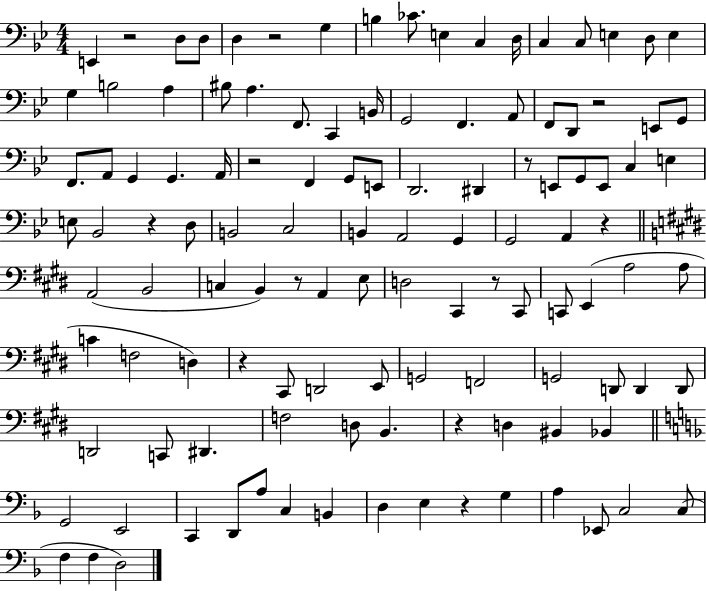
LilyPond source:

{
  \clef bass
  \numericTimeSignature
  \time 4/4
  \key bes \major
  e,4 r2 d8 d8 | d4 r2 g4 | b4 ces'8. e4 c4 d16 | c4 c8 e4 d8 e4 | \break g4 b2 a4 | bis8 a4. f,8. c,4 b,16 | g,2 f,4. a,8 | f,8 d,8 r2 e,8 g,8 | \break f,8. a,8 g,4 g,4. a,16 | r2 f,4 g,8 e,8 | d,2. dis,4 | r8 e,8 g,8 e,8 c4 e4 | \break e8 bes,2 r4 d8 | b,2 c2 | b,4 a,2 g,4 | g,2 a,4 r4 | \break \bar "||" \break \key e \major a,2( b,2 | c4 b,4) r8 a,4 e8 | d2 cis,4 r8 cis,8 | c,8 e,4( a2 a8 | \break c'4 f2 d4) | r4 cis,8 d,2 e,8 | g,2 f,2 | g,2 d,8 d,4 d,8 | \break d,2 c,8 dis,4. | f2 d8 b,4. | r4 d4 bis,4 bes,4 | \bar "||" \break \key f \major g,2 e,2 | c,4 d,8 a8 c4 b,4 | d4 e4 r4 g4 | a4 ees,8 c2 c8( | \break f4 f4 d2) | \bar "|."
}